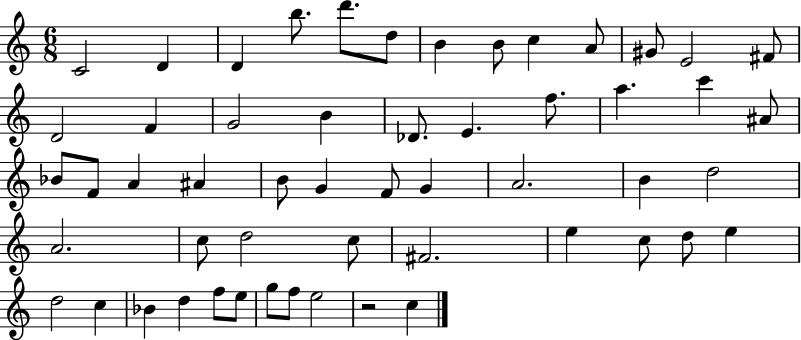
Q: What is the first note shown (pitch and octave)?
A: C4